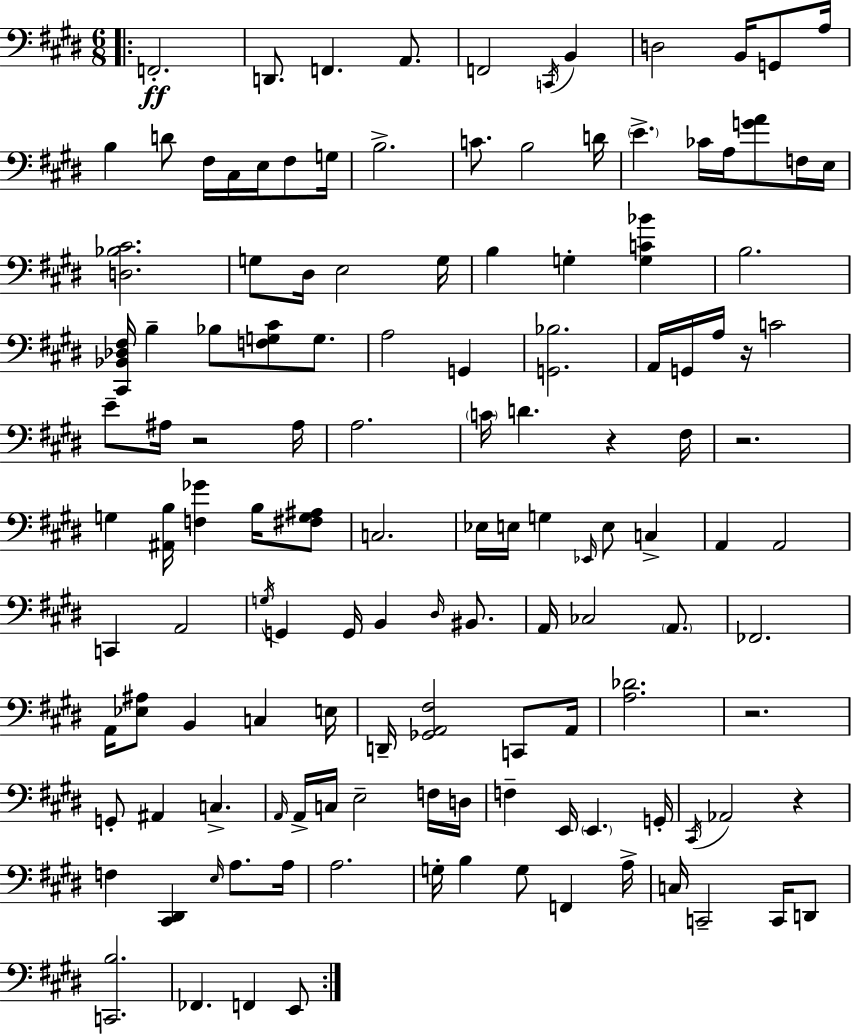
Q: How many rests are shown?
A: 6